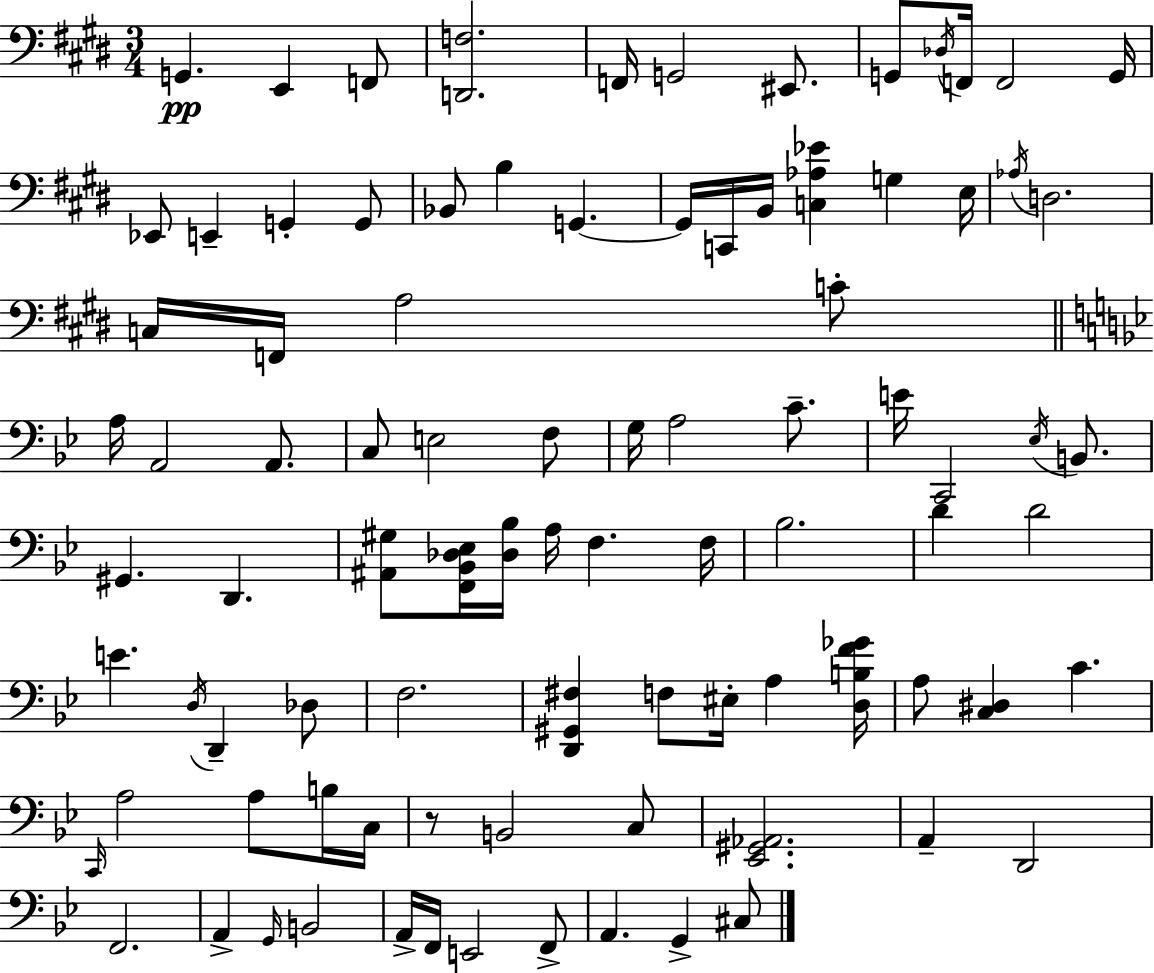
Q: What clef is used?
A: bass